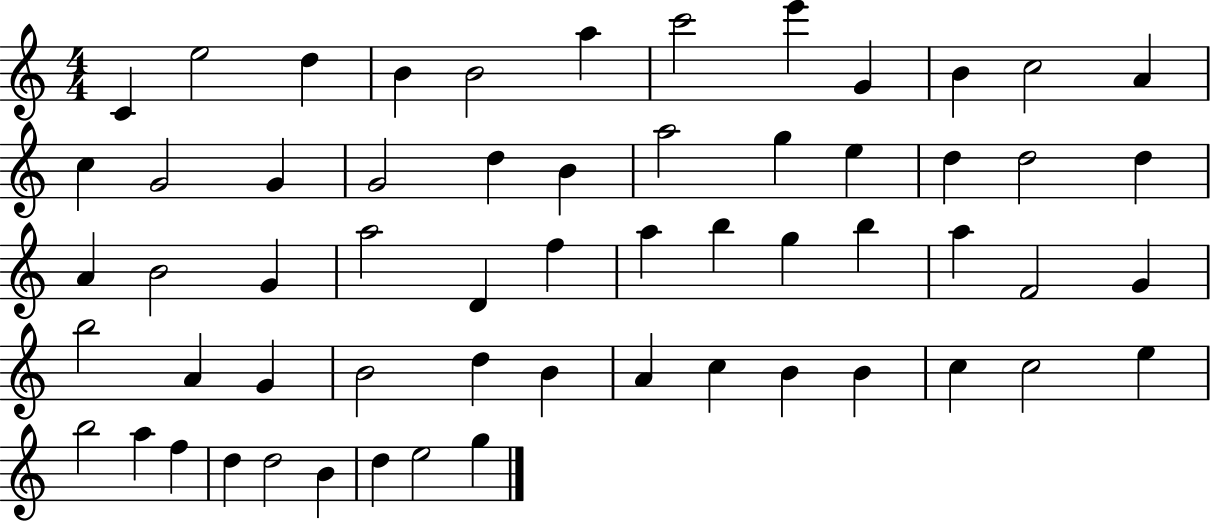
{
  \clef treble
  \numericTimeSignature
  \time 4/4
  \key c \major
  c'4 e''2 d''4 | b'4 b'2 a''4 | c'''2 e'''4 g'4 | b'4 c''2 a'4 | \break c''4 g'2 g'4 | g'2 d''4 b'4 | a''2 g''4 e''4 | d''4 d''2 d''4 | \break a'4 b'2 g'4 | a''2 d'4 f''4 | a''4 b''4 g''4 b''4 | a''4 f'2 g'4 | \break b''2 a'4 g'4 | b'2 d''4 b'4 | a'4 c''4 b'4 b'4 | c''4 c''2 e''4 | \break b''2 a''4 f''4 | d''4 d''2 b'4 | d''4 e''2 g''4 | \bar "|."
}